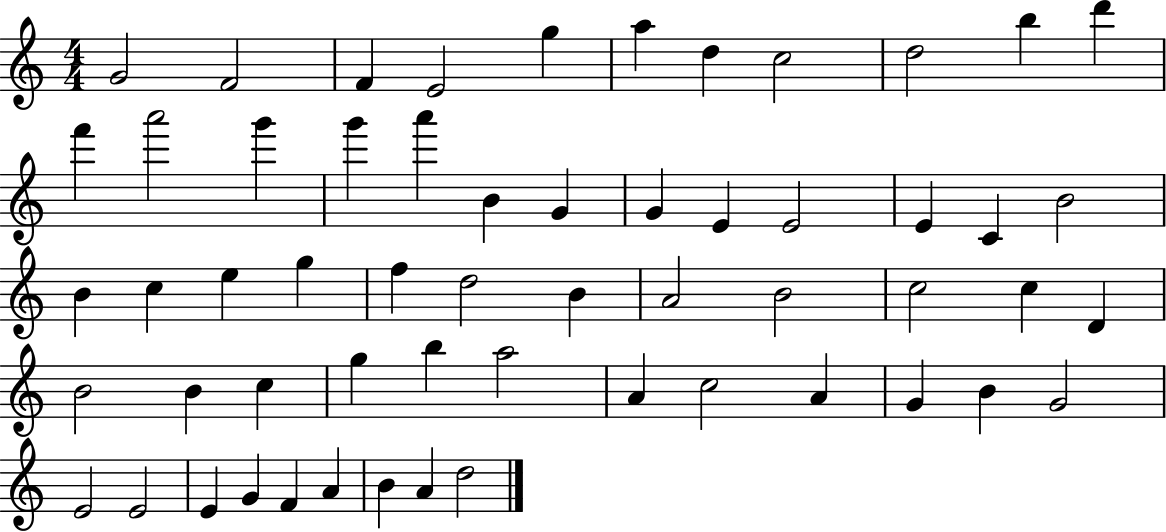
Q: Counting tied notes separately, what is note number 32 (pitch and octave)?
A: A4